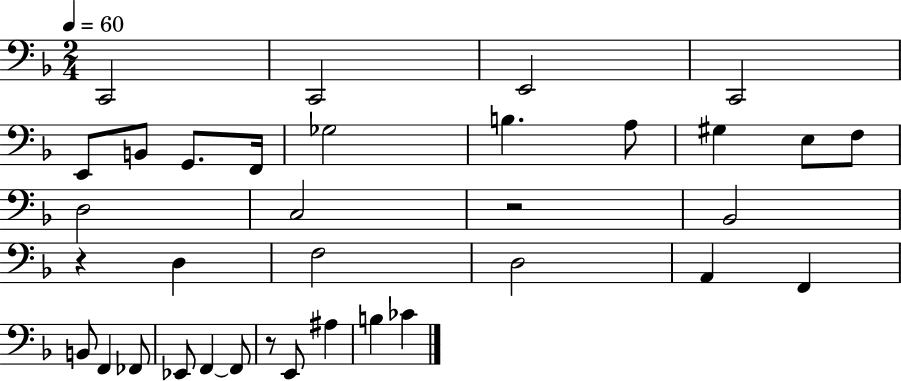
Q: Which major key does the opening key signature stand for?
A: F major